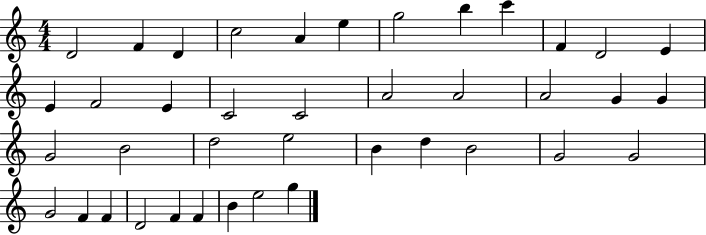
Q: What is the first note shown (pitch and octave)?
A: D4